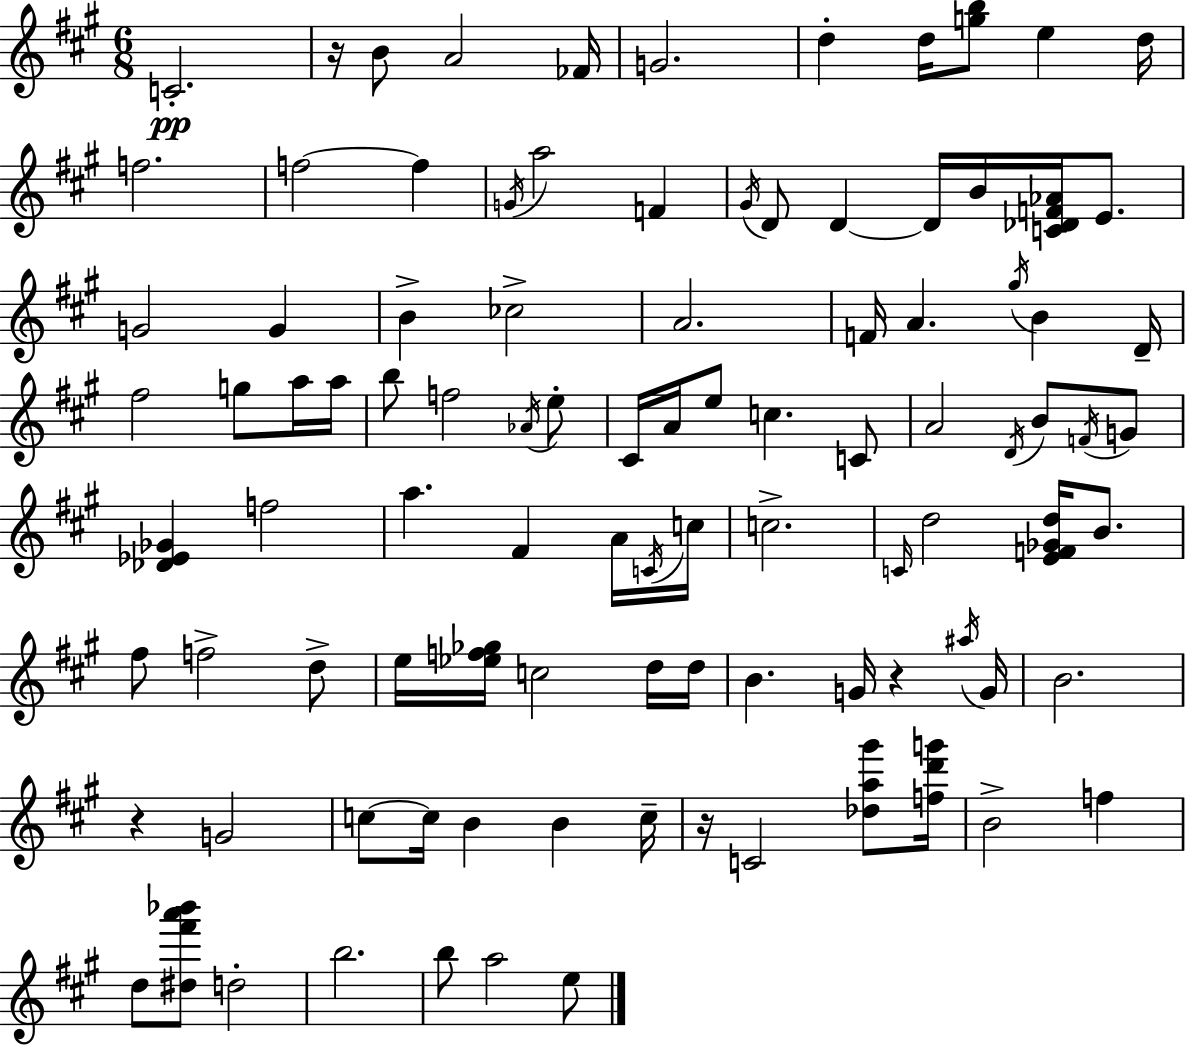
{
  \clef treble
  \numericTimeSignature
  \time 6/8
  \key a \major
  c'2.-.\pp | r16 b'8 a'2 fes'16 | g'2. | d''4-. d''16 <g'' b''>8 e''4 d''16 | \break f''2. | f''2~ f''4 | \acciaccatura { g'16 } a''2 f'4 | \acciaccatura { gis'16 } d'8 d'4~ d'16 b'16 <c' des' f' aes'>16 e'8. | \break g'2 g'4 | b'4-> ces''2-> | a'2. | f'16 a'4. \acciaccatura { gis''16 } b'4 d'16-- | \break fis''2 g''8 a''16 a''16 | b''8 f''2 \acciaccatura { aes'16 } e''8-. | cis'16 a'16 e''8 c''4. c'8 | a'2 \acciaccatura { d'16 } b'8 \acciaccatura { f'16 } g'8 | \break <des' ees' ges'>4 f''2 | a''4. fis'4 a'16 \acciaccatura { c'16 } c''16 | c''2.-> | \grace { c'16 } d''2 <e' f' ges' d''>16 b'8. | \break fis''8 f''2-> d''8-> | e''16 <ees'' f'' ges''>16 c''2 d''16 d''16 | b'4. g'16 r4 \acciaccatura { ais''16 } g'16 | b'2. | \break r4 g'2 | c''8~ c''16 b'4 b'4 c''16-- | r16 c'2 <des'' a'' gis'''>8 <f'' d''' g'''>16 | b'2-> f''4 | \break d''8 <dis'' fis''' a''' bes'''>8 d''2-. | b''2. | b''8 a''2 e''8 | \bar "|."
}